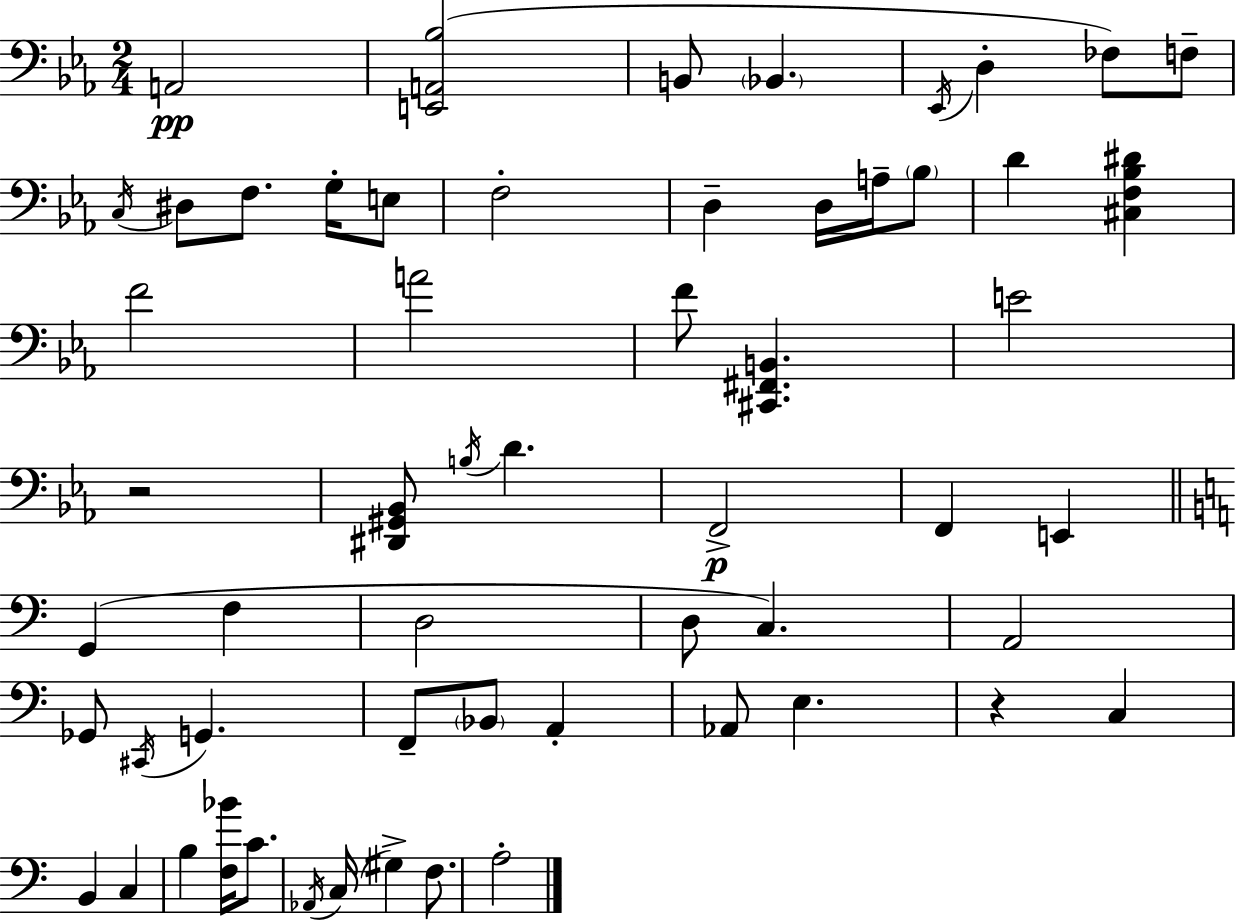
A2/h [E2,A2,Bb3]/h B2/e Bb2/q. {Eb2/s} D3/q Fb3/e F3/e {C3/s} D#3/e F3/e. G3/s E3/e F3/h D3/q D3/s A3/s Bb3/e D4/q [C#3,F3,Bb3,D#4]/q F4/h A4/h F4/e [C#2,F#2,B2]/q. E4/h R/h [D#2,G#2,Bb2]/e {B3/s} D4/q. F2/h F2/q E2/q G2/q F3/q D3/h D3/e C3/q. A2/h Gb2/e {C#2/s} G2/q. F2/e Bb2/e A2/q Ab2/e E3/q. R/q C3/q B2/q C3/q B3/q [F3,Bb4]/s C4/e. {Ab2/s} C3/s G#3/q F3/e. A3/h